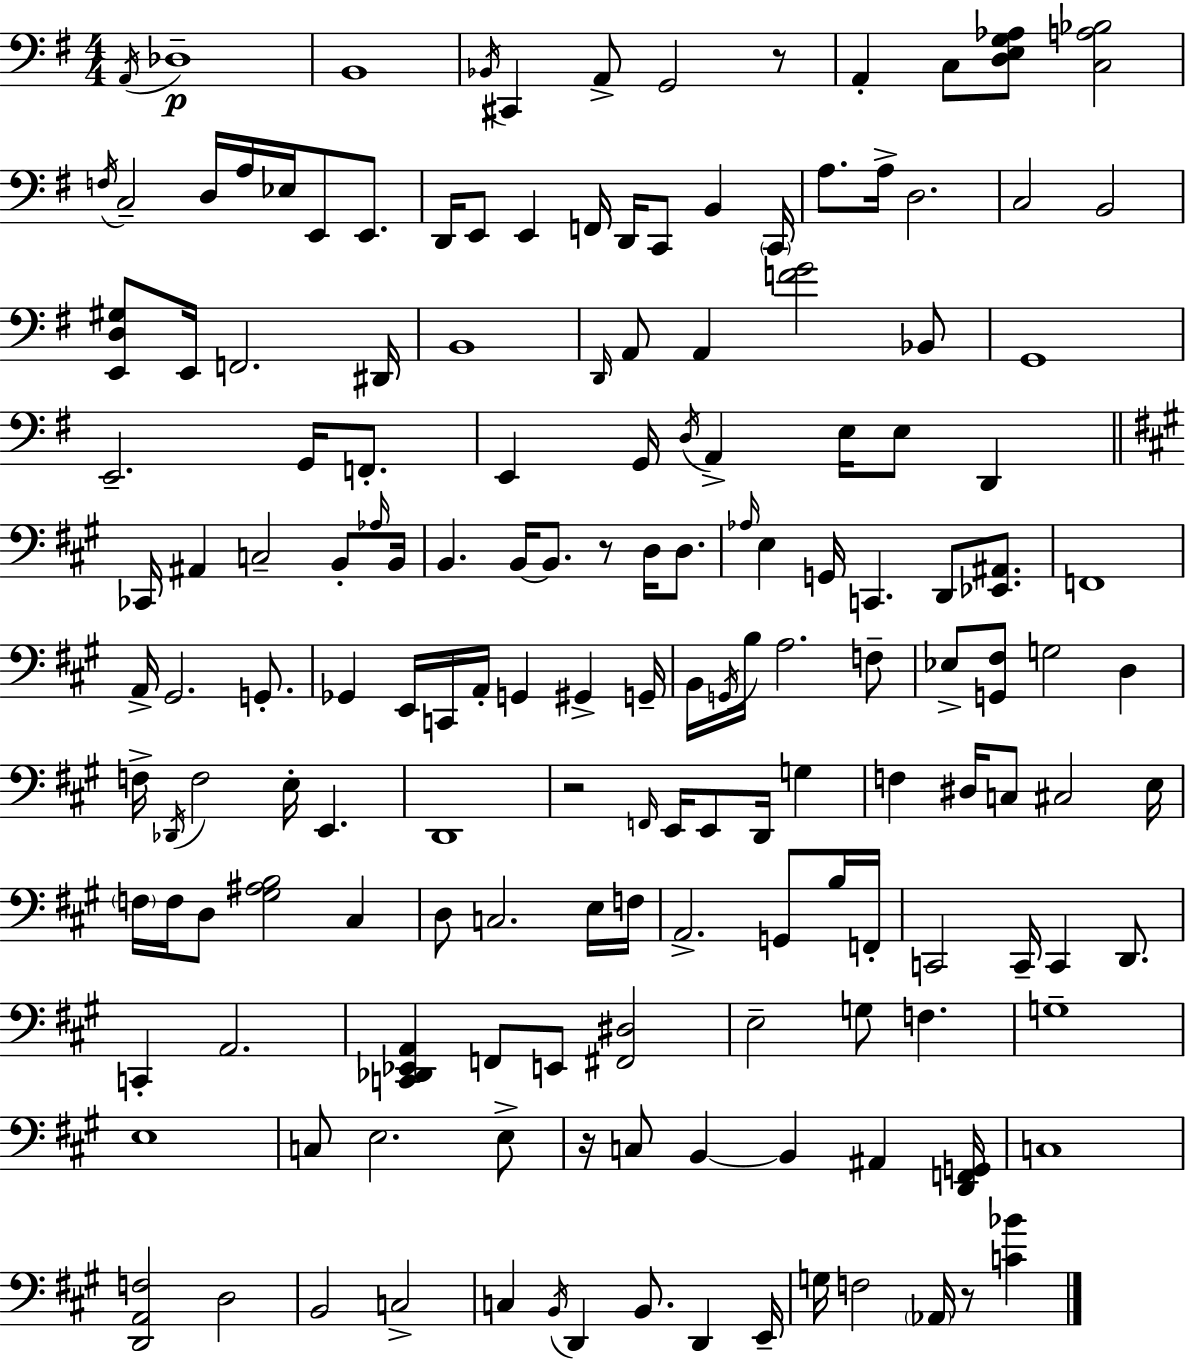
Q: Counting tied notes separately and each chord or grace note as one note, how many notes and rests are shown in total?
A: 161